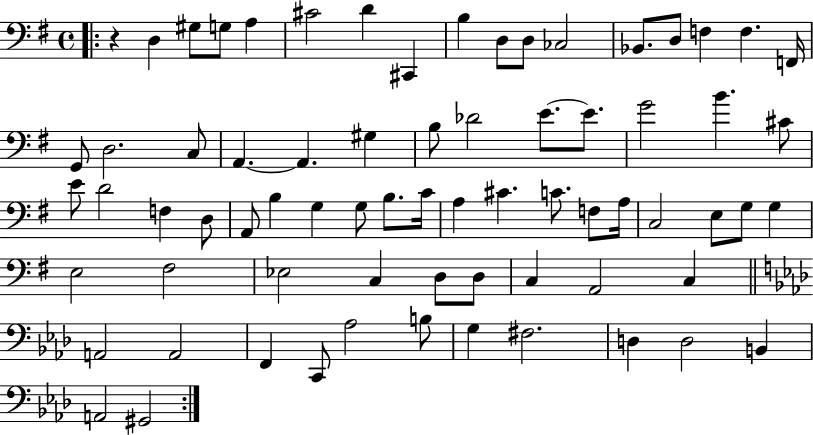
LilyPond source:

{
  \clef bass
  \time 4/4
  \defaultTimeSignature
  \key g \major
  \repeat volta 2 { \bar ".|:" r4 d4 gis8 g8 a4 | cis'2 d'4 cis,4 | b4 d8 d8 ces2 | bes,8. d8 f4 f4. f,16 | \break g,8 d2. c8 | a,4.~ a,4. gis4 | b8 des'2 e'8.~ e'8. | g'2 b'4. cis'8 | \break e'8 d'2 f4 d8 | a,8 b4 g4 g8 b8. c'16 | a4 cis'4. c'8. f8 a16 | c2 e8 g8 g4 | \break e2 fis2 | ees2 c4 d8 d8 | c4 a,2 c4 | \bar "||" \break \key aes \major a,2 a,2 | f,4 c,8 aes2 b8 | g4 fis2. | d4 d2 b,4 | \break a,2 gis,2 | }
}